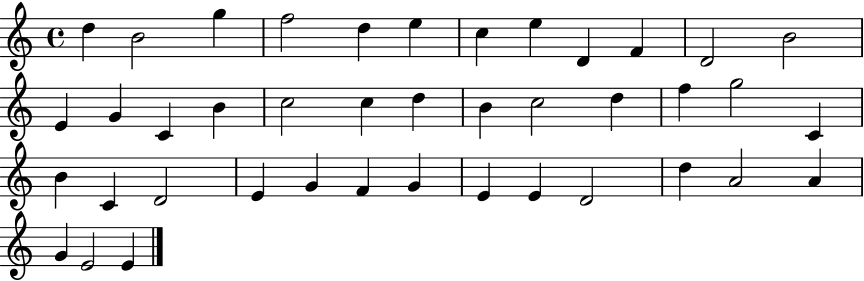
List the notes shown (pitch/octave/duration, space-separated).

D5/q B4/h G5/q F5/h D5/q E5/q C5/q E5/q D4/q F4/q D4/h B4/h E4/q G4/q C4/q B4/q C5/h C5/q D5/q B4/q C5/h D5/q F5/q G5/h C4/q B4/q C4/q D4/h E4/q G4/q F4/q G4/q E4/q E4/q D4/h D5/q A4/h A4/q G4/q E4/h E4/q